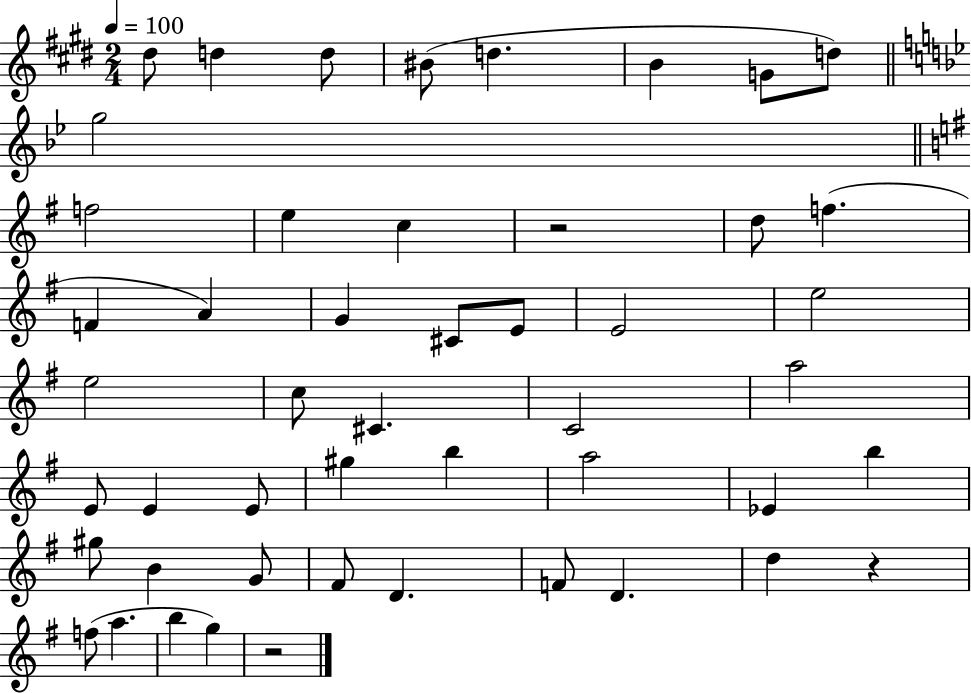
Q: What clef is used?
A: treble